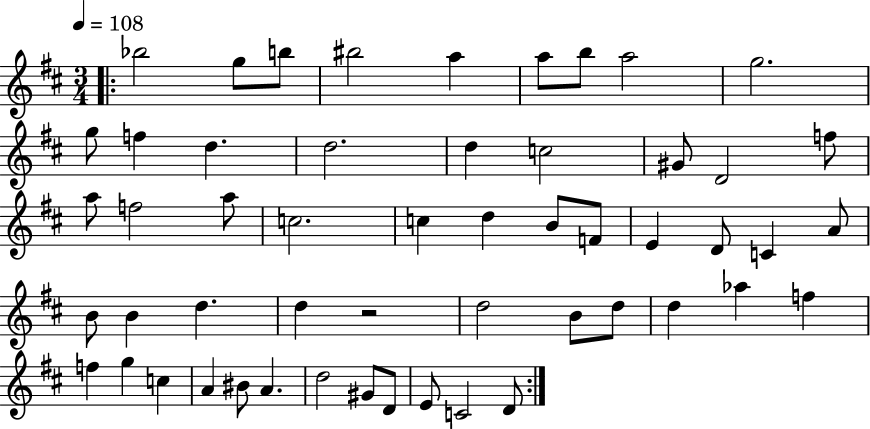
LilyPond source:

{
  \clef treble
  \numericTimeSignature
  \time 3/4
  \key d \major
  \tempo 4 = 108
  \repeat volta 2 { \bar ".|:" bes''2 g''8 b''8 | bis''2 a''4 | a''8 b''8 a''2 | g''2. | \break g''8 f''4 d''4. | d''2. | d''4 c''2 | gis'8 d'2 f''8 | \break a''8 f''2 a''8 | c''2. | c''4 d''4 b'8 f'8 | e'4 d'8 c'4 a'8 | \break b'8 b'4 d''4. | d''4 r2 | d''2 b'8 d''8 | d''4 aes''4 f''4 | \break f''4 g''4 c''4 | a'4 bis'8 a'4. | d''2 gis'8 d'8 | e'8 c'2 d'8 | \break }
}